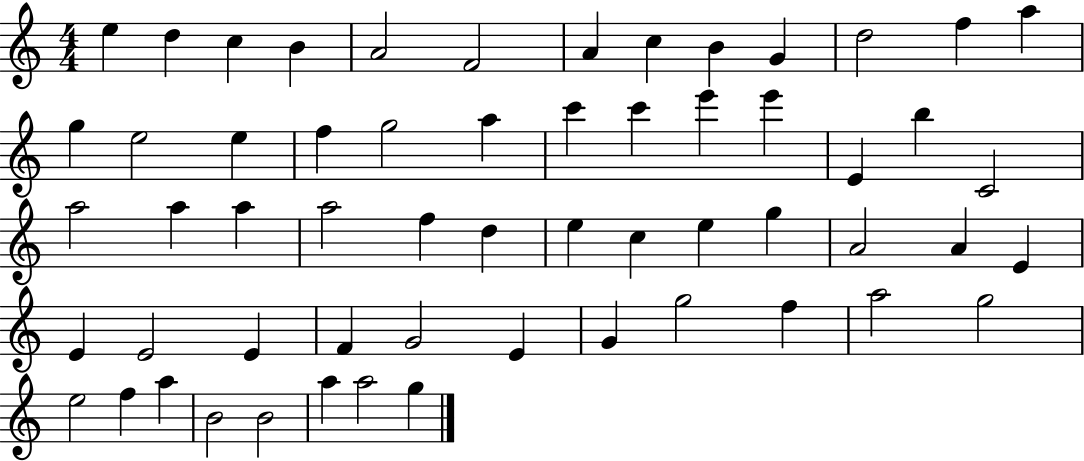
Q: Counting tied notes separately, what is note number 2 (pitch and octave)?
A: D5